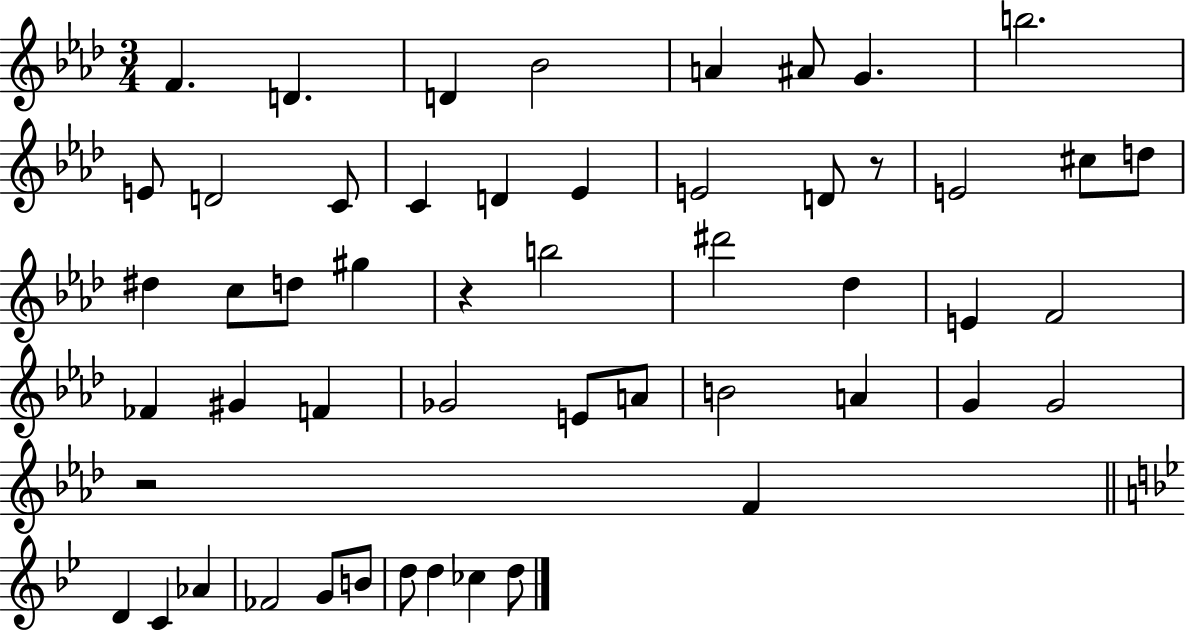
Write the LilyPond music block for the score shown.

{
  \clef treble
  \numericTimeSignature
  \time 3/4
  \key aes \major
  f'4. d'4. | d'4 bes'2 | a'4 ais'8 g'4. | b''2. | \break e'8 d'2 c'8 | c'4 d'4 ees'4 | e'2 d'8 r8 | e'2 cis''8 d''8 | \break dis''4 c''8 d''8 gis''4 | r4 b''2 | dis'''2 des''4 | e'4 f'2 | \break fes'4 gis'4 f'4 | ges'2 e'8 a'8 | b'2 a'4 | g'4 g'2 | \break r2 f'4 | \bar "||" \break \key bes \major d'4 c'4 aes'4 | fes'2 g'8 b'8 | d''8 d''4 ces''4 d''8 | \bar "|."
}